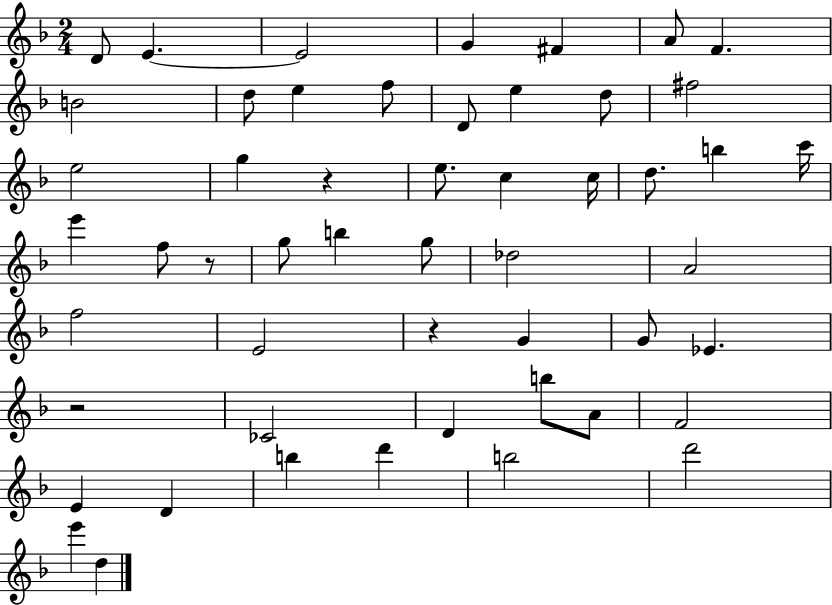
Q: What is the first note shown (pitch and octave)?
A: D4